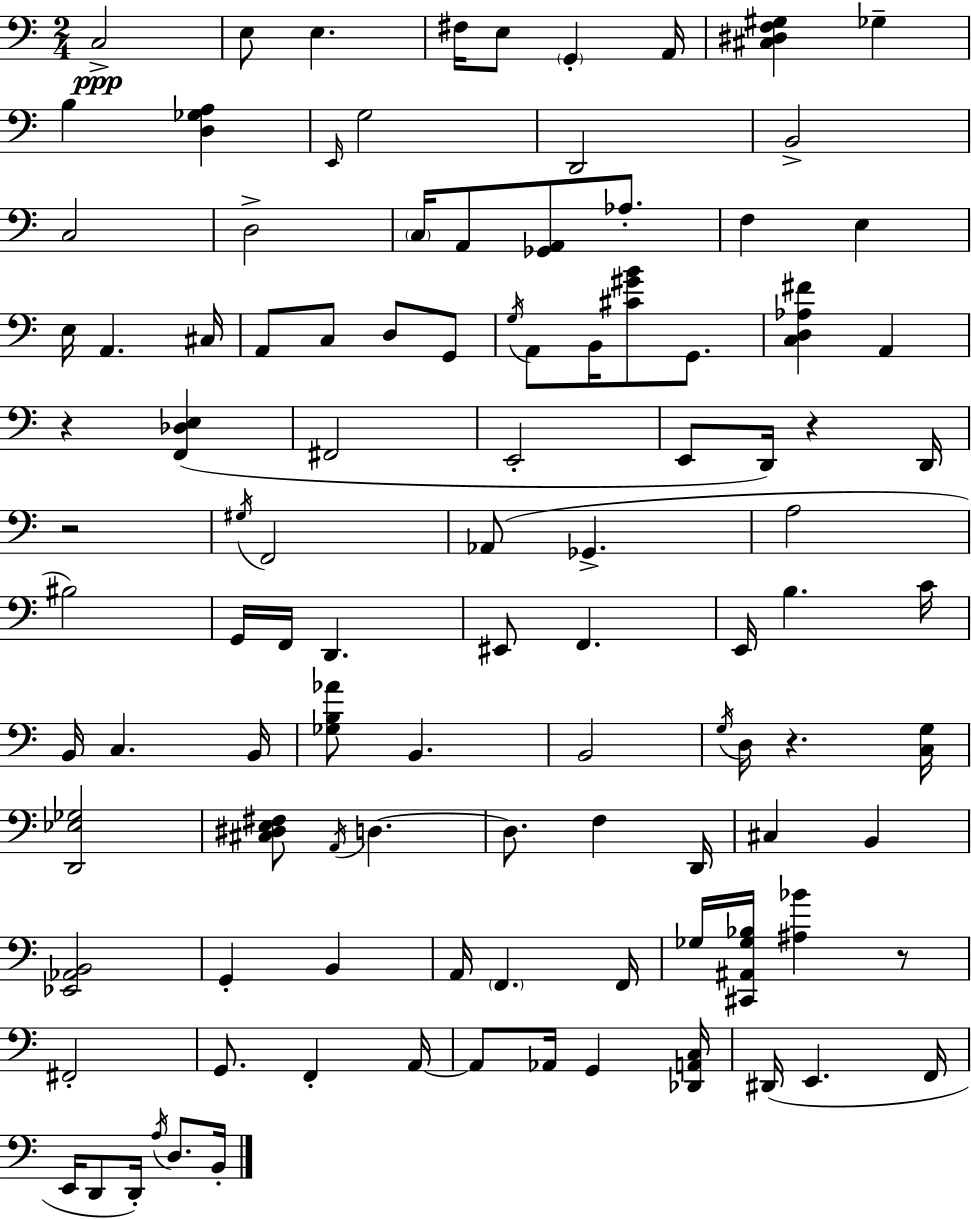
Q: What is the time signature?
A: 2/4